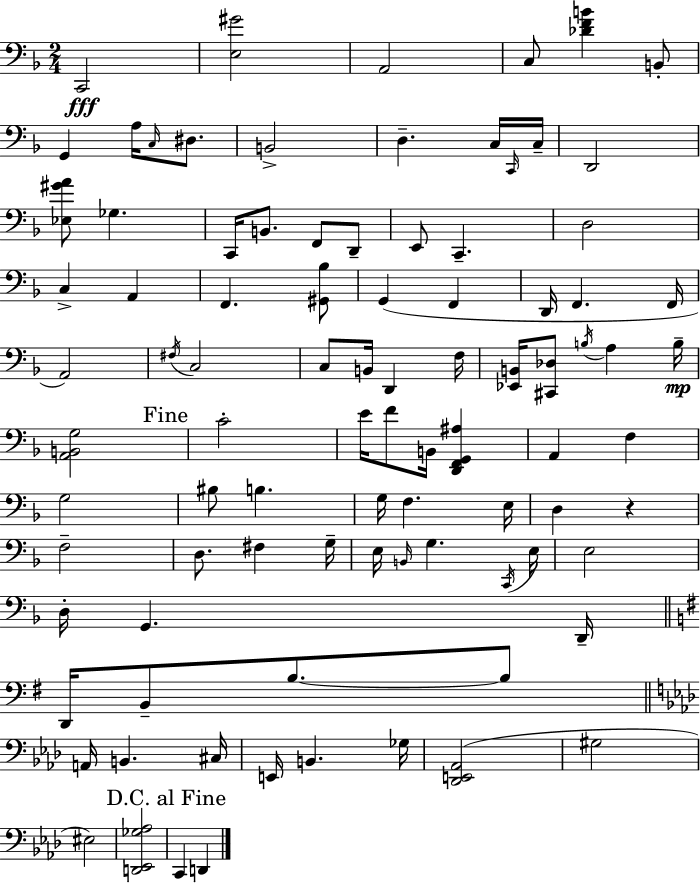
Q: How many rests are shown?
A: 1